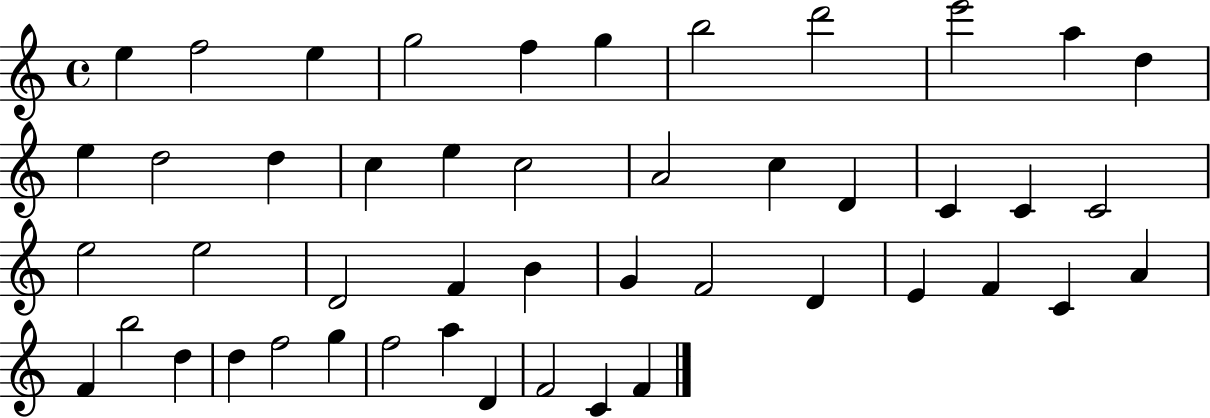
{
  \clef treble
  \time 4/4
  \defaultTimeSignature
  \key c \major
  e''4 f''2 e''4 | g''2 f''4 g''4 | b''2 d'''2 | e'''2 a''4 d''4 | \break e''4 d''2 d''4 | c''4 e''4 c''2 | a'2 c''4 d'4 | c'4 c'4 c'2 | \break e''2 e''2 | d'2 f'4 b'4 | g'4 f'2 d'4 | e'4 f'4 c'4 a'4 | \break f'4 b''2 d''4 | d''4 f''2 g''4 | f''2 a''4 d'4 | f'2 c'4 f'4 | \break \bar "|."
}